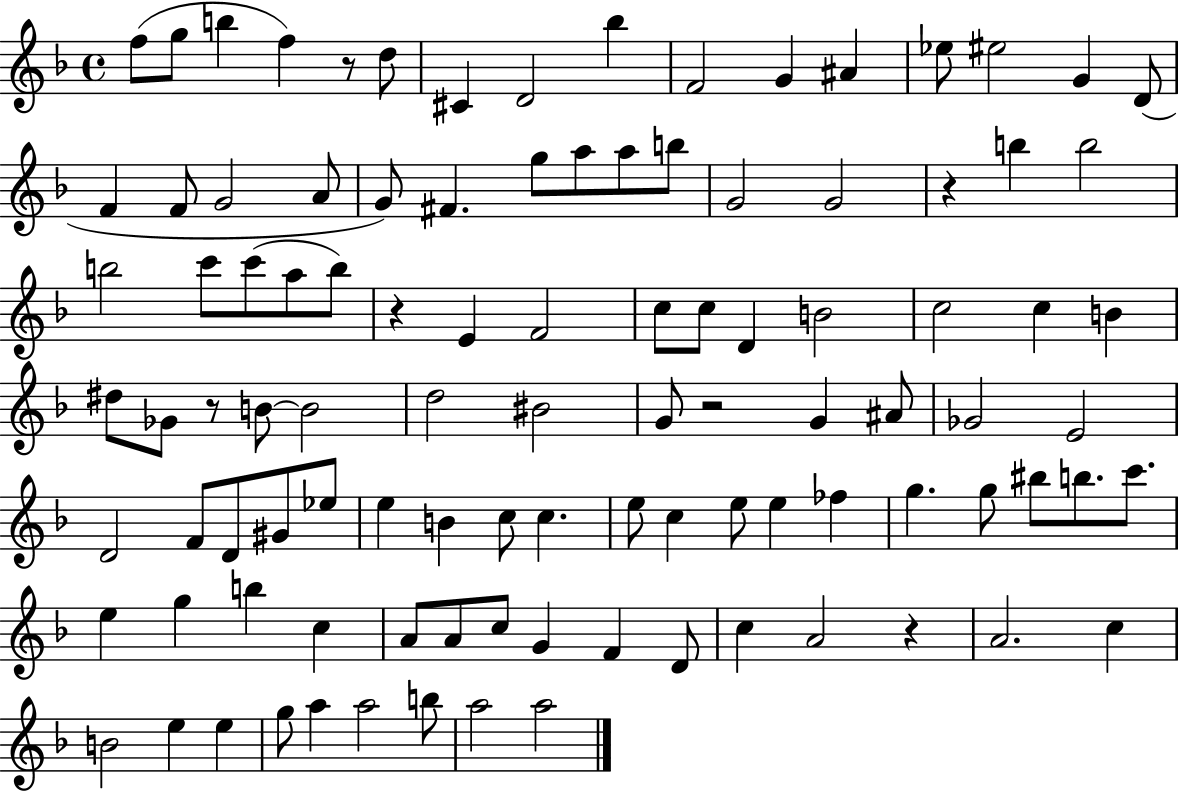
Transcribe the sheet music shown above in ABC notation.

X:1
T:
M:C
L:1/8
K:F
(f g =b2 f2) z d | ^C2 D4 b2 | F4 G2 ^A2 | _e ^e4 G2 (D |
F2 F G4 A | G) ^F3 g a a =b | G4 G4 | z2 =b2 =b4 |
=b4 c' (c' a =b) | z2 E2 F4 | c c D2 =B4 | c4 c2 =B2 |
^d _G z =B- =B4 | d4 ^B4 | G z4 G2 ^A | _G4 E4 |
D4 F D ^G _e | e2 =B2 c c3 | e c2 e e2 _f2 | g3 g ^b =b3/2 c'3/2 |
e2 g2 =b2 c2 | A A c G2 F2 D | c2 A4 z2 | A6 c2 |
=B4 e2 e2 | g a2 a4 =b | a4 a4 |]